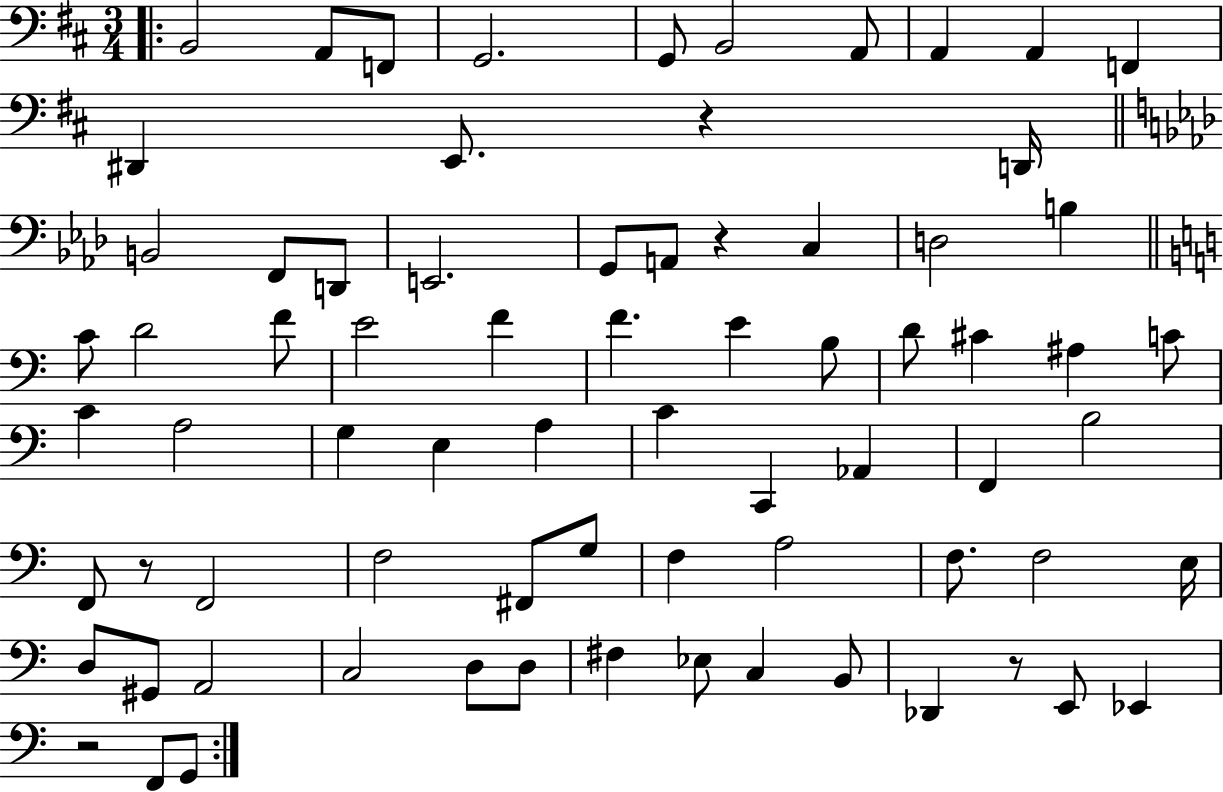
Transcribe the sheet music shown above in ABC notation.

X:1
T:
M:3/4
L:1/8
K:D clef=bass
|: B,,4 A,, =F,, | G,,6 | G,, B,,4 A,, | A,,2 A,,2 =F,,2 |
^D,,2 E,,3/2 z2 =D,,/2 ||
K:Ab clef=bass
=B,,4 F,, =D,, | =E,,6 | G,, =A,, z2 C,2 | =D,4 =B,2 ||
K:C clef=bass
C D4 F | E4 F2 | F3 E2 B, | D ^C2 ^A,2 =C |
C2 A,4 | G,2 E,2 A,2 | C2 C,,2 _A,,2 | F,,2 B,4 |
F,, z F,,4 | F,4 ^F,, G, | F,2 A,4 | F,3/2 F,4 E,/2 |
D, ^G,, A,,4 | C,4 D, D, | ^F,2 _E, C,2 B,, | _D,,2 z E,, _E,,2 |
z4 F,, G,, :|